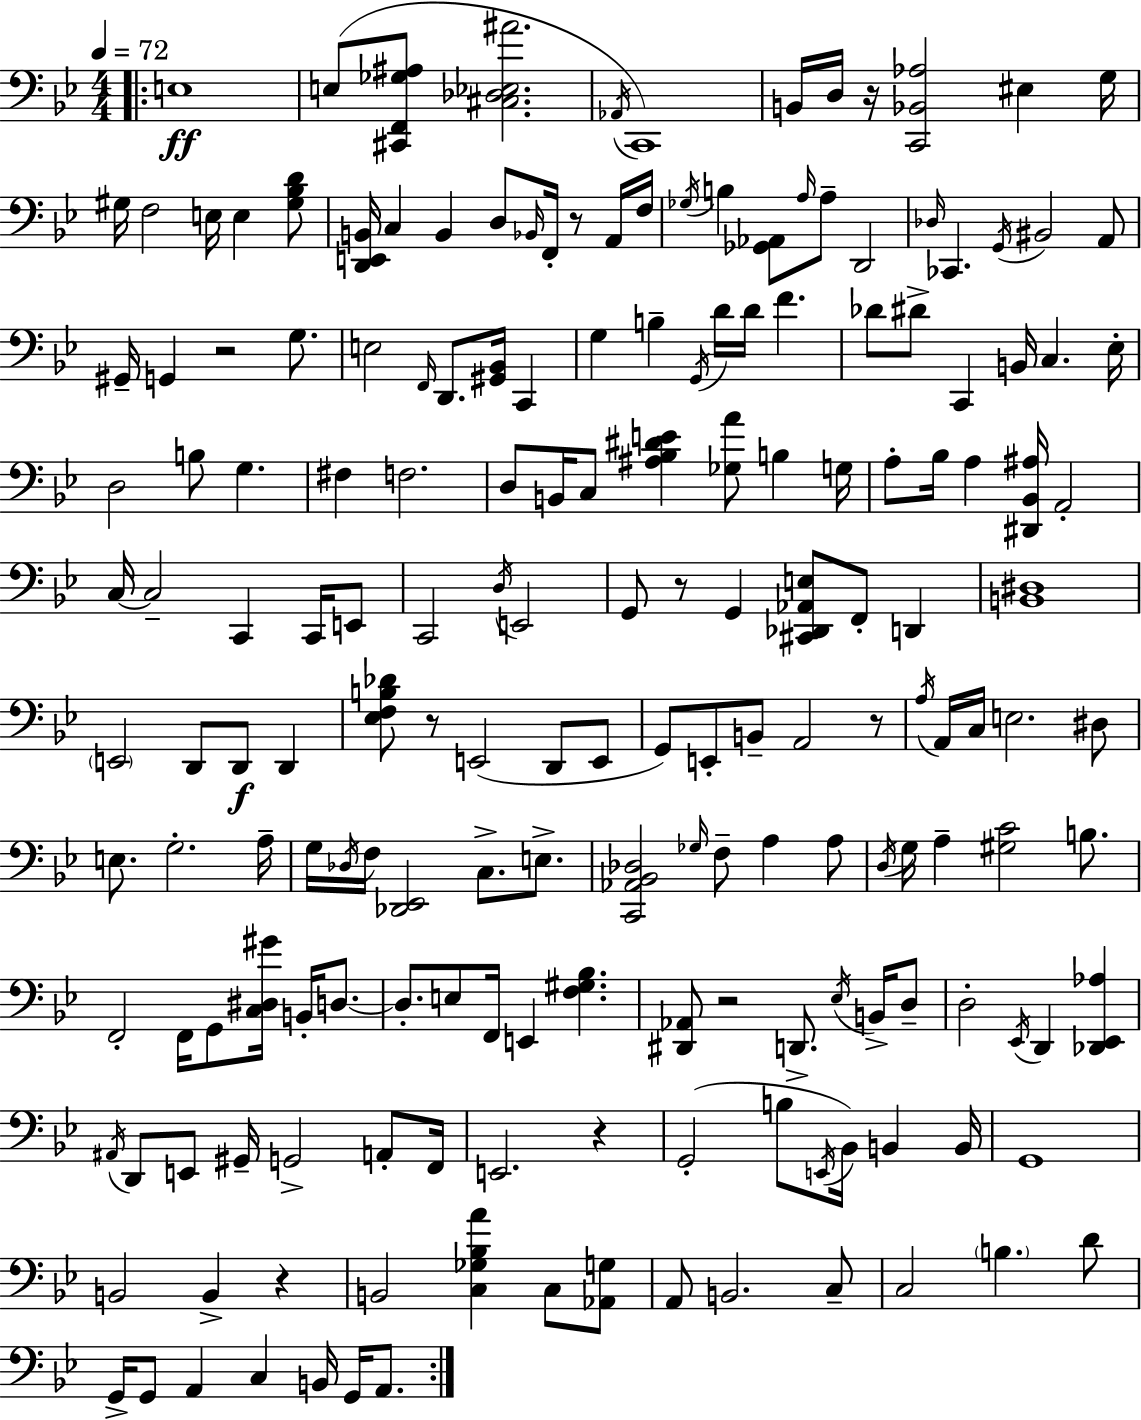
E3/w E3/e [C#2,F2,Gb3,A#3]/e [C#3,Db3,Eb3,A#4]/h. {Ab2/s} C2/w B2/s D3/s R/s [C2,Bb2,Ab3]/h E#3/q G3/s G#3/s F3/h E3/s E3/q [G#3,Bb3,D4]/e [D2,E2,B2]/s C3/q B2/q D3/e {Bb2/s} F2/s R/e A2/s F3/s {Gb3/s} B3/q [Gb2,Ab2]/e {A3/s} A3/e D2/h {Db3/s} Cb2/q. {G2/s} B#2/h A2/e G#2/s G2/q R/h G3/e. E3/h {F2/s} D2/e. [G#2,Bb2]/s C2/q G3/q B3/q {G2/s} D4/s D4/s F4/q. Db4/e D#4/e C2/q B2/s C3/q. Eb3/s D3/h B3/e G3/q. F#3/q F3/h. D3/e B2/s C3/e [A#3,Bb3,D#4,E4]/q [Gb3,A4]/e B3/q G3/s A3/e Bb3/s A3/q [D#2,Bb2,A#3]/s A2/h C3/s C3/h C2/q C2/s E2/e C2/h {D3/s} E2/h G2/e R/e G2/q [C#2,Db2,Ab2,E3]/e F2/e D2/q [B2,D#3]/w E2/h D2/e D2/e D2/q [Eb3,F3,B3,Db4]/e R/e E2/h D2/e E2/e G2/e E2/e B2/e A2/h R/e {A3/s} A2/s C3/s E3/h. D#3/e E3/e. G3/h. A3/s G3/s {Db3/s} F3/s [Db2,Eb2]/h C3/e. E3/e. [C2,Ab2,Bb2,Db3]/h {Gb3/s} F3/e A3/q A3/e {D3/s} G3/s A3/q [G#3,C4]/h B3/e. F2/h F2/s G2/e [C3,D#3,G#4]/s B2/s D3/e. D3/e. E3/e F2/s E2/q [F3,G#3,Bb3]/q. [D#2,Ab2]/e R/h D2/e. {Eb3/s} B2/s D3/e D3/h {Eb2/s} D2/q [Db2,Eb2,Ab3]/q {A#2/s} D2/e E2/e G#2/s G2/h A2/e F2/s E2/h. R/q G2/h B3/e {E2/s} Bb2/s B2/q B2/s G2/w B2/h B2/q R/q B2/h [C3,Gb3,Bb3,A4]/q C3/e [Ab2,G3]/e A2/e B2/h. C3/e C3/h B3/q. D4/e G2/s G2/e A2/q C3/q B2/s G2/s A2/e.